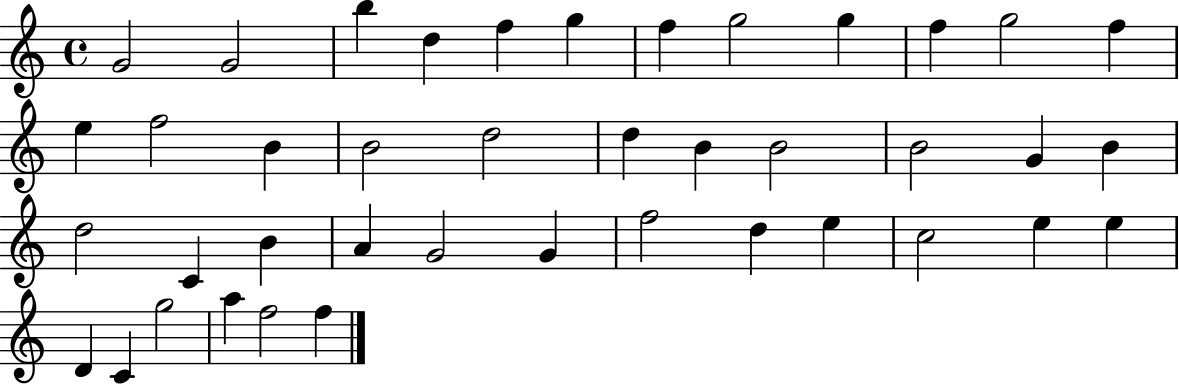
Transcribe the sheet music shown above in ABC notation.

X:1
T:
M:C
L:1/8
K:C
G4 G4 | b2 d2 f2 g2 | f2 g4 g2 | f2 g4 f2 |
e2 f4 B2 | B4 d4 | d2 B2 B4 | B4 G2 B2 |
d4 C2 B2 | A2 G4 G2 | f4 d2 e2 | c4 e2 e2 |
D2 C2 g4 | a2 f4 f2 |]